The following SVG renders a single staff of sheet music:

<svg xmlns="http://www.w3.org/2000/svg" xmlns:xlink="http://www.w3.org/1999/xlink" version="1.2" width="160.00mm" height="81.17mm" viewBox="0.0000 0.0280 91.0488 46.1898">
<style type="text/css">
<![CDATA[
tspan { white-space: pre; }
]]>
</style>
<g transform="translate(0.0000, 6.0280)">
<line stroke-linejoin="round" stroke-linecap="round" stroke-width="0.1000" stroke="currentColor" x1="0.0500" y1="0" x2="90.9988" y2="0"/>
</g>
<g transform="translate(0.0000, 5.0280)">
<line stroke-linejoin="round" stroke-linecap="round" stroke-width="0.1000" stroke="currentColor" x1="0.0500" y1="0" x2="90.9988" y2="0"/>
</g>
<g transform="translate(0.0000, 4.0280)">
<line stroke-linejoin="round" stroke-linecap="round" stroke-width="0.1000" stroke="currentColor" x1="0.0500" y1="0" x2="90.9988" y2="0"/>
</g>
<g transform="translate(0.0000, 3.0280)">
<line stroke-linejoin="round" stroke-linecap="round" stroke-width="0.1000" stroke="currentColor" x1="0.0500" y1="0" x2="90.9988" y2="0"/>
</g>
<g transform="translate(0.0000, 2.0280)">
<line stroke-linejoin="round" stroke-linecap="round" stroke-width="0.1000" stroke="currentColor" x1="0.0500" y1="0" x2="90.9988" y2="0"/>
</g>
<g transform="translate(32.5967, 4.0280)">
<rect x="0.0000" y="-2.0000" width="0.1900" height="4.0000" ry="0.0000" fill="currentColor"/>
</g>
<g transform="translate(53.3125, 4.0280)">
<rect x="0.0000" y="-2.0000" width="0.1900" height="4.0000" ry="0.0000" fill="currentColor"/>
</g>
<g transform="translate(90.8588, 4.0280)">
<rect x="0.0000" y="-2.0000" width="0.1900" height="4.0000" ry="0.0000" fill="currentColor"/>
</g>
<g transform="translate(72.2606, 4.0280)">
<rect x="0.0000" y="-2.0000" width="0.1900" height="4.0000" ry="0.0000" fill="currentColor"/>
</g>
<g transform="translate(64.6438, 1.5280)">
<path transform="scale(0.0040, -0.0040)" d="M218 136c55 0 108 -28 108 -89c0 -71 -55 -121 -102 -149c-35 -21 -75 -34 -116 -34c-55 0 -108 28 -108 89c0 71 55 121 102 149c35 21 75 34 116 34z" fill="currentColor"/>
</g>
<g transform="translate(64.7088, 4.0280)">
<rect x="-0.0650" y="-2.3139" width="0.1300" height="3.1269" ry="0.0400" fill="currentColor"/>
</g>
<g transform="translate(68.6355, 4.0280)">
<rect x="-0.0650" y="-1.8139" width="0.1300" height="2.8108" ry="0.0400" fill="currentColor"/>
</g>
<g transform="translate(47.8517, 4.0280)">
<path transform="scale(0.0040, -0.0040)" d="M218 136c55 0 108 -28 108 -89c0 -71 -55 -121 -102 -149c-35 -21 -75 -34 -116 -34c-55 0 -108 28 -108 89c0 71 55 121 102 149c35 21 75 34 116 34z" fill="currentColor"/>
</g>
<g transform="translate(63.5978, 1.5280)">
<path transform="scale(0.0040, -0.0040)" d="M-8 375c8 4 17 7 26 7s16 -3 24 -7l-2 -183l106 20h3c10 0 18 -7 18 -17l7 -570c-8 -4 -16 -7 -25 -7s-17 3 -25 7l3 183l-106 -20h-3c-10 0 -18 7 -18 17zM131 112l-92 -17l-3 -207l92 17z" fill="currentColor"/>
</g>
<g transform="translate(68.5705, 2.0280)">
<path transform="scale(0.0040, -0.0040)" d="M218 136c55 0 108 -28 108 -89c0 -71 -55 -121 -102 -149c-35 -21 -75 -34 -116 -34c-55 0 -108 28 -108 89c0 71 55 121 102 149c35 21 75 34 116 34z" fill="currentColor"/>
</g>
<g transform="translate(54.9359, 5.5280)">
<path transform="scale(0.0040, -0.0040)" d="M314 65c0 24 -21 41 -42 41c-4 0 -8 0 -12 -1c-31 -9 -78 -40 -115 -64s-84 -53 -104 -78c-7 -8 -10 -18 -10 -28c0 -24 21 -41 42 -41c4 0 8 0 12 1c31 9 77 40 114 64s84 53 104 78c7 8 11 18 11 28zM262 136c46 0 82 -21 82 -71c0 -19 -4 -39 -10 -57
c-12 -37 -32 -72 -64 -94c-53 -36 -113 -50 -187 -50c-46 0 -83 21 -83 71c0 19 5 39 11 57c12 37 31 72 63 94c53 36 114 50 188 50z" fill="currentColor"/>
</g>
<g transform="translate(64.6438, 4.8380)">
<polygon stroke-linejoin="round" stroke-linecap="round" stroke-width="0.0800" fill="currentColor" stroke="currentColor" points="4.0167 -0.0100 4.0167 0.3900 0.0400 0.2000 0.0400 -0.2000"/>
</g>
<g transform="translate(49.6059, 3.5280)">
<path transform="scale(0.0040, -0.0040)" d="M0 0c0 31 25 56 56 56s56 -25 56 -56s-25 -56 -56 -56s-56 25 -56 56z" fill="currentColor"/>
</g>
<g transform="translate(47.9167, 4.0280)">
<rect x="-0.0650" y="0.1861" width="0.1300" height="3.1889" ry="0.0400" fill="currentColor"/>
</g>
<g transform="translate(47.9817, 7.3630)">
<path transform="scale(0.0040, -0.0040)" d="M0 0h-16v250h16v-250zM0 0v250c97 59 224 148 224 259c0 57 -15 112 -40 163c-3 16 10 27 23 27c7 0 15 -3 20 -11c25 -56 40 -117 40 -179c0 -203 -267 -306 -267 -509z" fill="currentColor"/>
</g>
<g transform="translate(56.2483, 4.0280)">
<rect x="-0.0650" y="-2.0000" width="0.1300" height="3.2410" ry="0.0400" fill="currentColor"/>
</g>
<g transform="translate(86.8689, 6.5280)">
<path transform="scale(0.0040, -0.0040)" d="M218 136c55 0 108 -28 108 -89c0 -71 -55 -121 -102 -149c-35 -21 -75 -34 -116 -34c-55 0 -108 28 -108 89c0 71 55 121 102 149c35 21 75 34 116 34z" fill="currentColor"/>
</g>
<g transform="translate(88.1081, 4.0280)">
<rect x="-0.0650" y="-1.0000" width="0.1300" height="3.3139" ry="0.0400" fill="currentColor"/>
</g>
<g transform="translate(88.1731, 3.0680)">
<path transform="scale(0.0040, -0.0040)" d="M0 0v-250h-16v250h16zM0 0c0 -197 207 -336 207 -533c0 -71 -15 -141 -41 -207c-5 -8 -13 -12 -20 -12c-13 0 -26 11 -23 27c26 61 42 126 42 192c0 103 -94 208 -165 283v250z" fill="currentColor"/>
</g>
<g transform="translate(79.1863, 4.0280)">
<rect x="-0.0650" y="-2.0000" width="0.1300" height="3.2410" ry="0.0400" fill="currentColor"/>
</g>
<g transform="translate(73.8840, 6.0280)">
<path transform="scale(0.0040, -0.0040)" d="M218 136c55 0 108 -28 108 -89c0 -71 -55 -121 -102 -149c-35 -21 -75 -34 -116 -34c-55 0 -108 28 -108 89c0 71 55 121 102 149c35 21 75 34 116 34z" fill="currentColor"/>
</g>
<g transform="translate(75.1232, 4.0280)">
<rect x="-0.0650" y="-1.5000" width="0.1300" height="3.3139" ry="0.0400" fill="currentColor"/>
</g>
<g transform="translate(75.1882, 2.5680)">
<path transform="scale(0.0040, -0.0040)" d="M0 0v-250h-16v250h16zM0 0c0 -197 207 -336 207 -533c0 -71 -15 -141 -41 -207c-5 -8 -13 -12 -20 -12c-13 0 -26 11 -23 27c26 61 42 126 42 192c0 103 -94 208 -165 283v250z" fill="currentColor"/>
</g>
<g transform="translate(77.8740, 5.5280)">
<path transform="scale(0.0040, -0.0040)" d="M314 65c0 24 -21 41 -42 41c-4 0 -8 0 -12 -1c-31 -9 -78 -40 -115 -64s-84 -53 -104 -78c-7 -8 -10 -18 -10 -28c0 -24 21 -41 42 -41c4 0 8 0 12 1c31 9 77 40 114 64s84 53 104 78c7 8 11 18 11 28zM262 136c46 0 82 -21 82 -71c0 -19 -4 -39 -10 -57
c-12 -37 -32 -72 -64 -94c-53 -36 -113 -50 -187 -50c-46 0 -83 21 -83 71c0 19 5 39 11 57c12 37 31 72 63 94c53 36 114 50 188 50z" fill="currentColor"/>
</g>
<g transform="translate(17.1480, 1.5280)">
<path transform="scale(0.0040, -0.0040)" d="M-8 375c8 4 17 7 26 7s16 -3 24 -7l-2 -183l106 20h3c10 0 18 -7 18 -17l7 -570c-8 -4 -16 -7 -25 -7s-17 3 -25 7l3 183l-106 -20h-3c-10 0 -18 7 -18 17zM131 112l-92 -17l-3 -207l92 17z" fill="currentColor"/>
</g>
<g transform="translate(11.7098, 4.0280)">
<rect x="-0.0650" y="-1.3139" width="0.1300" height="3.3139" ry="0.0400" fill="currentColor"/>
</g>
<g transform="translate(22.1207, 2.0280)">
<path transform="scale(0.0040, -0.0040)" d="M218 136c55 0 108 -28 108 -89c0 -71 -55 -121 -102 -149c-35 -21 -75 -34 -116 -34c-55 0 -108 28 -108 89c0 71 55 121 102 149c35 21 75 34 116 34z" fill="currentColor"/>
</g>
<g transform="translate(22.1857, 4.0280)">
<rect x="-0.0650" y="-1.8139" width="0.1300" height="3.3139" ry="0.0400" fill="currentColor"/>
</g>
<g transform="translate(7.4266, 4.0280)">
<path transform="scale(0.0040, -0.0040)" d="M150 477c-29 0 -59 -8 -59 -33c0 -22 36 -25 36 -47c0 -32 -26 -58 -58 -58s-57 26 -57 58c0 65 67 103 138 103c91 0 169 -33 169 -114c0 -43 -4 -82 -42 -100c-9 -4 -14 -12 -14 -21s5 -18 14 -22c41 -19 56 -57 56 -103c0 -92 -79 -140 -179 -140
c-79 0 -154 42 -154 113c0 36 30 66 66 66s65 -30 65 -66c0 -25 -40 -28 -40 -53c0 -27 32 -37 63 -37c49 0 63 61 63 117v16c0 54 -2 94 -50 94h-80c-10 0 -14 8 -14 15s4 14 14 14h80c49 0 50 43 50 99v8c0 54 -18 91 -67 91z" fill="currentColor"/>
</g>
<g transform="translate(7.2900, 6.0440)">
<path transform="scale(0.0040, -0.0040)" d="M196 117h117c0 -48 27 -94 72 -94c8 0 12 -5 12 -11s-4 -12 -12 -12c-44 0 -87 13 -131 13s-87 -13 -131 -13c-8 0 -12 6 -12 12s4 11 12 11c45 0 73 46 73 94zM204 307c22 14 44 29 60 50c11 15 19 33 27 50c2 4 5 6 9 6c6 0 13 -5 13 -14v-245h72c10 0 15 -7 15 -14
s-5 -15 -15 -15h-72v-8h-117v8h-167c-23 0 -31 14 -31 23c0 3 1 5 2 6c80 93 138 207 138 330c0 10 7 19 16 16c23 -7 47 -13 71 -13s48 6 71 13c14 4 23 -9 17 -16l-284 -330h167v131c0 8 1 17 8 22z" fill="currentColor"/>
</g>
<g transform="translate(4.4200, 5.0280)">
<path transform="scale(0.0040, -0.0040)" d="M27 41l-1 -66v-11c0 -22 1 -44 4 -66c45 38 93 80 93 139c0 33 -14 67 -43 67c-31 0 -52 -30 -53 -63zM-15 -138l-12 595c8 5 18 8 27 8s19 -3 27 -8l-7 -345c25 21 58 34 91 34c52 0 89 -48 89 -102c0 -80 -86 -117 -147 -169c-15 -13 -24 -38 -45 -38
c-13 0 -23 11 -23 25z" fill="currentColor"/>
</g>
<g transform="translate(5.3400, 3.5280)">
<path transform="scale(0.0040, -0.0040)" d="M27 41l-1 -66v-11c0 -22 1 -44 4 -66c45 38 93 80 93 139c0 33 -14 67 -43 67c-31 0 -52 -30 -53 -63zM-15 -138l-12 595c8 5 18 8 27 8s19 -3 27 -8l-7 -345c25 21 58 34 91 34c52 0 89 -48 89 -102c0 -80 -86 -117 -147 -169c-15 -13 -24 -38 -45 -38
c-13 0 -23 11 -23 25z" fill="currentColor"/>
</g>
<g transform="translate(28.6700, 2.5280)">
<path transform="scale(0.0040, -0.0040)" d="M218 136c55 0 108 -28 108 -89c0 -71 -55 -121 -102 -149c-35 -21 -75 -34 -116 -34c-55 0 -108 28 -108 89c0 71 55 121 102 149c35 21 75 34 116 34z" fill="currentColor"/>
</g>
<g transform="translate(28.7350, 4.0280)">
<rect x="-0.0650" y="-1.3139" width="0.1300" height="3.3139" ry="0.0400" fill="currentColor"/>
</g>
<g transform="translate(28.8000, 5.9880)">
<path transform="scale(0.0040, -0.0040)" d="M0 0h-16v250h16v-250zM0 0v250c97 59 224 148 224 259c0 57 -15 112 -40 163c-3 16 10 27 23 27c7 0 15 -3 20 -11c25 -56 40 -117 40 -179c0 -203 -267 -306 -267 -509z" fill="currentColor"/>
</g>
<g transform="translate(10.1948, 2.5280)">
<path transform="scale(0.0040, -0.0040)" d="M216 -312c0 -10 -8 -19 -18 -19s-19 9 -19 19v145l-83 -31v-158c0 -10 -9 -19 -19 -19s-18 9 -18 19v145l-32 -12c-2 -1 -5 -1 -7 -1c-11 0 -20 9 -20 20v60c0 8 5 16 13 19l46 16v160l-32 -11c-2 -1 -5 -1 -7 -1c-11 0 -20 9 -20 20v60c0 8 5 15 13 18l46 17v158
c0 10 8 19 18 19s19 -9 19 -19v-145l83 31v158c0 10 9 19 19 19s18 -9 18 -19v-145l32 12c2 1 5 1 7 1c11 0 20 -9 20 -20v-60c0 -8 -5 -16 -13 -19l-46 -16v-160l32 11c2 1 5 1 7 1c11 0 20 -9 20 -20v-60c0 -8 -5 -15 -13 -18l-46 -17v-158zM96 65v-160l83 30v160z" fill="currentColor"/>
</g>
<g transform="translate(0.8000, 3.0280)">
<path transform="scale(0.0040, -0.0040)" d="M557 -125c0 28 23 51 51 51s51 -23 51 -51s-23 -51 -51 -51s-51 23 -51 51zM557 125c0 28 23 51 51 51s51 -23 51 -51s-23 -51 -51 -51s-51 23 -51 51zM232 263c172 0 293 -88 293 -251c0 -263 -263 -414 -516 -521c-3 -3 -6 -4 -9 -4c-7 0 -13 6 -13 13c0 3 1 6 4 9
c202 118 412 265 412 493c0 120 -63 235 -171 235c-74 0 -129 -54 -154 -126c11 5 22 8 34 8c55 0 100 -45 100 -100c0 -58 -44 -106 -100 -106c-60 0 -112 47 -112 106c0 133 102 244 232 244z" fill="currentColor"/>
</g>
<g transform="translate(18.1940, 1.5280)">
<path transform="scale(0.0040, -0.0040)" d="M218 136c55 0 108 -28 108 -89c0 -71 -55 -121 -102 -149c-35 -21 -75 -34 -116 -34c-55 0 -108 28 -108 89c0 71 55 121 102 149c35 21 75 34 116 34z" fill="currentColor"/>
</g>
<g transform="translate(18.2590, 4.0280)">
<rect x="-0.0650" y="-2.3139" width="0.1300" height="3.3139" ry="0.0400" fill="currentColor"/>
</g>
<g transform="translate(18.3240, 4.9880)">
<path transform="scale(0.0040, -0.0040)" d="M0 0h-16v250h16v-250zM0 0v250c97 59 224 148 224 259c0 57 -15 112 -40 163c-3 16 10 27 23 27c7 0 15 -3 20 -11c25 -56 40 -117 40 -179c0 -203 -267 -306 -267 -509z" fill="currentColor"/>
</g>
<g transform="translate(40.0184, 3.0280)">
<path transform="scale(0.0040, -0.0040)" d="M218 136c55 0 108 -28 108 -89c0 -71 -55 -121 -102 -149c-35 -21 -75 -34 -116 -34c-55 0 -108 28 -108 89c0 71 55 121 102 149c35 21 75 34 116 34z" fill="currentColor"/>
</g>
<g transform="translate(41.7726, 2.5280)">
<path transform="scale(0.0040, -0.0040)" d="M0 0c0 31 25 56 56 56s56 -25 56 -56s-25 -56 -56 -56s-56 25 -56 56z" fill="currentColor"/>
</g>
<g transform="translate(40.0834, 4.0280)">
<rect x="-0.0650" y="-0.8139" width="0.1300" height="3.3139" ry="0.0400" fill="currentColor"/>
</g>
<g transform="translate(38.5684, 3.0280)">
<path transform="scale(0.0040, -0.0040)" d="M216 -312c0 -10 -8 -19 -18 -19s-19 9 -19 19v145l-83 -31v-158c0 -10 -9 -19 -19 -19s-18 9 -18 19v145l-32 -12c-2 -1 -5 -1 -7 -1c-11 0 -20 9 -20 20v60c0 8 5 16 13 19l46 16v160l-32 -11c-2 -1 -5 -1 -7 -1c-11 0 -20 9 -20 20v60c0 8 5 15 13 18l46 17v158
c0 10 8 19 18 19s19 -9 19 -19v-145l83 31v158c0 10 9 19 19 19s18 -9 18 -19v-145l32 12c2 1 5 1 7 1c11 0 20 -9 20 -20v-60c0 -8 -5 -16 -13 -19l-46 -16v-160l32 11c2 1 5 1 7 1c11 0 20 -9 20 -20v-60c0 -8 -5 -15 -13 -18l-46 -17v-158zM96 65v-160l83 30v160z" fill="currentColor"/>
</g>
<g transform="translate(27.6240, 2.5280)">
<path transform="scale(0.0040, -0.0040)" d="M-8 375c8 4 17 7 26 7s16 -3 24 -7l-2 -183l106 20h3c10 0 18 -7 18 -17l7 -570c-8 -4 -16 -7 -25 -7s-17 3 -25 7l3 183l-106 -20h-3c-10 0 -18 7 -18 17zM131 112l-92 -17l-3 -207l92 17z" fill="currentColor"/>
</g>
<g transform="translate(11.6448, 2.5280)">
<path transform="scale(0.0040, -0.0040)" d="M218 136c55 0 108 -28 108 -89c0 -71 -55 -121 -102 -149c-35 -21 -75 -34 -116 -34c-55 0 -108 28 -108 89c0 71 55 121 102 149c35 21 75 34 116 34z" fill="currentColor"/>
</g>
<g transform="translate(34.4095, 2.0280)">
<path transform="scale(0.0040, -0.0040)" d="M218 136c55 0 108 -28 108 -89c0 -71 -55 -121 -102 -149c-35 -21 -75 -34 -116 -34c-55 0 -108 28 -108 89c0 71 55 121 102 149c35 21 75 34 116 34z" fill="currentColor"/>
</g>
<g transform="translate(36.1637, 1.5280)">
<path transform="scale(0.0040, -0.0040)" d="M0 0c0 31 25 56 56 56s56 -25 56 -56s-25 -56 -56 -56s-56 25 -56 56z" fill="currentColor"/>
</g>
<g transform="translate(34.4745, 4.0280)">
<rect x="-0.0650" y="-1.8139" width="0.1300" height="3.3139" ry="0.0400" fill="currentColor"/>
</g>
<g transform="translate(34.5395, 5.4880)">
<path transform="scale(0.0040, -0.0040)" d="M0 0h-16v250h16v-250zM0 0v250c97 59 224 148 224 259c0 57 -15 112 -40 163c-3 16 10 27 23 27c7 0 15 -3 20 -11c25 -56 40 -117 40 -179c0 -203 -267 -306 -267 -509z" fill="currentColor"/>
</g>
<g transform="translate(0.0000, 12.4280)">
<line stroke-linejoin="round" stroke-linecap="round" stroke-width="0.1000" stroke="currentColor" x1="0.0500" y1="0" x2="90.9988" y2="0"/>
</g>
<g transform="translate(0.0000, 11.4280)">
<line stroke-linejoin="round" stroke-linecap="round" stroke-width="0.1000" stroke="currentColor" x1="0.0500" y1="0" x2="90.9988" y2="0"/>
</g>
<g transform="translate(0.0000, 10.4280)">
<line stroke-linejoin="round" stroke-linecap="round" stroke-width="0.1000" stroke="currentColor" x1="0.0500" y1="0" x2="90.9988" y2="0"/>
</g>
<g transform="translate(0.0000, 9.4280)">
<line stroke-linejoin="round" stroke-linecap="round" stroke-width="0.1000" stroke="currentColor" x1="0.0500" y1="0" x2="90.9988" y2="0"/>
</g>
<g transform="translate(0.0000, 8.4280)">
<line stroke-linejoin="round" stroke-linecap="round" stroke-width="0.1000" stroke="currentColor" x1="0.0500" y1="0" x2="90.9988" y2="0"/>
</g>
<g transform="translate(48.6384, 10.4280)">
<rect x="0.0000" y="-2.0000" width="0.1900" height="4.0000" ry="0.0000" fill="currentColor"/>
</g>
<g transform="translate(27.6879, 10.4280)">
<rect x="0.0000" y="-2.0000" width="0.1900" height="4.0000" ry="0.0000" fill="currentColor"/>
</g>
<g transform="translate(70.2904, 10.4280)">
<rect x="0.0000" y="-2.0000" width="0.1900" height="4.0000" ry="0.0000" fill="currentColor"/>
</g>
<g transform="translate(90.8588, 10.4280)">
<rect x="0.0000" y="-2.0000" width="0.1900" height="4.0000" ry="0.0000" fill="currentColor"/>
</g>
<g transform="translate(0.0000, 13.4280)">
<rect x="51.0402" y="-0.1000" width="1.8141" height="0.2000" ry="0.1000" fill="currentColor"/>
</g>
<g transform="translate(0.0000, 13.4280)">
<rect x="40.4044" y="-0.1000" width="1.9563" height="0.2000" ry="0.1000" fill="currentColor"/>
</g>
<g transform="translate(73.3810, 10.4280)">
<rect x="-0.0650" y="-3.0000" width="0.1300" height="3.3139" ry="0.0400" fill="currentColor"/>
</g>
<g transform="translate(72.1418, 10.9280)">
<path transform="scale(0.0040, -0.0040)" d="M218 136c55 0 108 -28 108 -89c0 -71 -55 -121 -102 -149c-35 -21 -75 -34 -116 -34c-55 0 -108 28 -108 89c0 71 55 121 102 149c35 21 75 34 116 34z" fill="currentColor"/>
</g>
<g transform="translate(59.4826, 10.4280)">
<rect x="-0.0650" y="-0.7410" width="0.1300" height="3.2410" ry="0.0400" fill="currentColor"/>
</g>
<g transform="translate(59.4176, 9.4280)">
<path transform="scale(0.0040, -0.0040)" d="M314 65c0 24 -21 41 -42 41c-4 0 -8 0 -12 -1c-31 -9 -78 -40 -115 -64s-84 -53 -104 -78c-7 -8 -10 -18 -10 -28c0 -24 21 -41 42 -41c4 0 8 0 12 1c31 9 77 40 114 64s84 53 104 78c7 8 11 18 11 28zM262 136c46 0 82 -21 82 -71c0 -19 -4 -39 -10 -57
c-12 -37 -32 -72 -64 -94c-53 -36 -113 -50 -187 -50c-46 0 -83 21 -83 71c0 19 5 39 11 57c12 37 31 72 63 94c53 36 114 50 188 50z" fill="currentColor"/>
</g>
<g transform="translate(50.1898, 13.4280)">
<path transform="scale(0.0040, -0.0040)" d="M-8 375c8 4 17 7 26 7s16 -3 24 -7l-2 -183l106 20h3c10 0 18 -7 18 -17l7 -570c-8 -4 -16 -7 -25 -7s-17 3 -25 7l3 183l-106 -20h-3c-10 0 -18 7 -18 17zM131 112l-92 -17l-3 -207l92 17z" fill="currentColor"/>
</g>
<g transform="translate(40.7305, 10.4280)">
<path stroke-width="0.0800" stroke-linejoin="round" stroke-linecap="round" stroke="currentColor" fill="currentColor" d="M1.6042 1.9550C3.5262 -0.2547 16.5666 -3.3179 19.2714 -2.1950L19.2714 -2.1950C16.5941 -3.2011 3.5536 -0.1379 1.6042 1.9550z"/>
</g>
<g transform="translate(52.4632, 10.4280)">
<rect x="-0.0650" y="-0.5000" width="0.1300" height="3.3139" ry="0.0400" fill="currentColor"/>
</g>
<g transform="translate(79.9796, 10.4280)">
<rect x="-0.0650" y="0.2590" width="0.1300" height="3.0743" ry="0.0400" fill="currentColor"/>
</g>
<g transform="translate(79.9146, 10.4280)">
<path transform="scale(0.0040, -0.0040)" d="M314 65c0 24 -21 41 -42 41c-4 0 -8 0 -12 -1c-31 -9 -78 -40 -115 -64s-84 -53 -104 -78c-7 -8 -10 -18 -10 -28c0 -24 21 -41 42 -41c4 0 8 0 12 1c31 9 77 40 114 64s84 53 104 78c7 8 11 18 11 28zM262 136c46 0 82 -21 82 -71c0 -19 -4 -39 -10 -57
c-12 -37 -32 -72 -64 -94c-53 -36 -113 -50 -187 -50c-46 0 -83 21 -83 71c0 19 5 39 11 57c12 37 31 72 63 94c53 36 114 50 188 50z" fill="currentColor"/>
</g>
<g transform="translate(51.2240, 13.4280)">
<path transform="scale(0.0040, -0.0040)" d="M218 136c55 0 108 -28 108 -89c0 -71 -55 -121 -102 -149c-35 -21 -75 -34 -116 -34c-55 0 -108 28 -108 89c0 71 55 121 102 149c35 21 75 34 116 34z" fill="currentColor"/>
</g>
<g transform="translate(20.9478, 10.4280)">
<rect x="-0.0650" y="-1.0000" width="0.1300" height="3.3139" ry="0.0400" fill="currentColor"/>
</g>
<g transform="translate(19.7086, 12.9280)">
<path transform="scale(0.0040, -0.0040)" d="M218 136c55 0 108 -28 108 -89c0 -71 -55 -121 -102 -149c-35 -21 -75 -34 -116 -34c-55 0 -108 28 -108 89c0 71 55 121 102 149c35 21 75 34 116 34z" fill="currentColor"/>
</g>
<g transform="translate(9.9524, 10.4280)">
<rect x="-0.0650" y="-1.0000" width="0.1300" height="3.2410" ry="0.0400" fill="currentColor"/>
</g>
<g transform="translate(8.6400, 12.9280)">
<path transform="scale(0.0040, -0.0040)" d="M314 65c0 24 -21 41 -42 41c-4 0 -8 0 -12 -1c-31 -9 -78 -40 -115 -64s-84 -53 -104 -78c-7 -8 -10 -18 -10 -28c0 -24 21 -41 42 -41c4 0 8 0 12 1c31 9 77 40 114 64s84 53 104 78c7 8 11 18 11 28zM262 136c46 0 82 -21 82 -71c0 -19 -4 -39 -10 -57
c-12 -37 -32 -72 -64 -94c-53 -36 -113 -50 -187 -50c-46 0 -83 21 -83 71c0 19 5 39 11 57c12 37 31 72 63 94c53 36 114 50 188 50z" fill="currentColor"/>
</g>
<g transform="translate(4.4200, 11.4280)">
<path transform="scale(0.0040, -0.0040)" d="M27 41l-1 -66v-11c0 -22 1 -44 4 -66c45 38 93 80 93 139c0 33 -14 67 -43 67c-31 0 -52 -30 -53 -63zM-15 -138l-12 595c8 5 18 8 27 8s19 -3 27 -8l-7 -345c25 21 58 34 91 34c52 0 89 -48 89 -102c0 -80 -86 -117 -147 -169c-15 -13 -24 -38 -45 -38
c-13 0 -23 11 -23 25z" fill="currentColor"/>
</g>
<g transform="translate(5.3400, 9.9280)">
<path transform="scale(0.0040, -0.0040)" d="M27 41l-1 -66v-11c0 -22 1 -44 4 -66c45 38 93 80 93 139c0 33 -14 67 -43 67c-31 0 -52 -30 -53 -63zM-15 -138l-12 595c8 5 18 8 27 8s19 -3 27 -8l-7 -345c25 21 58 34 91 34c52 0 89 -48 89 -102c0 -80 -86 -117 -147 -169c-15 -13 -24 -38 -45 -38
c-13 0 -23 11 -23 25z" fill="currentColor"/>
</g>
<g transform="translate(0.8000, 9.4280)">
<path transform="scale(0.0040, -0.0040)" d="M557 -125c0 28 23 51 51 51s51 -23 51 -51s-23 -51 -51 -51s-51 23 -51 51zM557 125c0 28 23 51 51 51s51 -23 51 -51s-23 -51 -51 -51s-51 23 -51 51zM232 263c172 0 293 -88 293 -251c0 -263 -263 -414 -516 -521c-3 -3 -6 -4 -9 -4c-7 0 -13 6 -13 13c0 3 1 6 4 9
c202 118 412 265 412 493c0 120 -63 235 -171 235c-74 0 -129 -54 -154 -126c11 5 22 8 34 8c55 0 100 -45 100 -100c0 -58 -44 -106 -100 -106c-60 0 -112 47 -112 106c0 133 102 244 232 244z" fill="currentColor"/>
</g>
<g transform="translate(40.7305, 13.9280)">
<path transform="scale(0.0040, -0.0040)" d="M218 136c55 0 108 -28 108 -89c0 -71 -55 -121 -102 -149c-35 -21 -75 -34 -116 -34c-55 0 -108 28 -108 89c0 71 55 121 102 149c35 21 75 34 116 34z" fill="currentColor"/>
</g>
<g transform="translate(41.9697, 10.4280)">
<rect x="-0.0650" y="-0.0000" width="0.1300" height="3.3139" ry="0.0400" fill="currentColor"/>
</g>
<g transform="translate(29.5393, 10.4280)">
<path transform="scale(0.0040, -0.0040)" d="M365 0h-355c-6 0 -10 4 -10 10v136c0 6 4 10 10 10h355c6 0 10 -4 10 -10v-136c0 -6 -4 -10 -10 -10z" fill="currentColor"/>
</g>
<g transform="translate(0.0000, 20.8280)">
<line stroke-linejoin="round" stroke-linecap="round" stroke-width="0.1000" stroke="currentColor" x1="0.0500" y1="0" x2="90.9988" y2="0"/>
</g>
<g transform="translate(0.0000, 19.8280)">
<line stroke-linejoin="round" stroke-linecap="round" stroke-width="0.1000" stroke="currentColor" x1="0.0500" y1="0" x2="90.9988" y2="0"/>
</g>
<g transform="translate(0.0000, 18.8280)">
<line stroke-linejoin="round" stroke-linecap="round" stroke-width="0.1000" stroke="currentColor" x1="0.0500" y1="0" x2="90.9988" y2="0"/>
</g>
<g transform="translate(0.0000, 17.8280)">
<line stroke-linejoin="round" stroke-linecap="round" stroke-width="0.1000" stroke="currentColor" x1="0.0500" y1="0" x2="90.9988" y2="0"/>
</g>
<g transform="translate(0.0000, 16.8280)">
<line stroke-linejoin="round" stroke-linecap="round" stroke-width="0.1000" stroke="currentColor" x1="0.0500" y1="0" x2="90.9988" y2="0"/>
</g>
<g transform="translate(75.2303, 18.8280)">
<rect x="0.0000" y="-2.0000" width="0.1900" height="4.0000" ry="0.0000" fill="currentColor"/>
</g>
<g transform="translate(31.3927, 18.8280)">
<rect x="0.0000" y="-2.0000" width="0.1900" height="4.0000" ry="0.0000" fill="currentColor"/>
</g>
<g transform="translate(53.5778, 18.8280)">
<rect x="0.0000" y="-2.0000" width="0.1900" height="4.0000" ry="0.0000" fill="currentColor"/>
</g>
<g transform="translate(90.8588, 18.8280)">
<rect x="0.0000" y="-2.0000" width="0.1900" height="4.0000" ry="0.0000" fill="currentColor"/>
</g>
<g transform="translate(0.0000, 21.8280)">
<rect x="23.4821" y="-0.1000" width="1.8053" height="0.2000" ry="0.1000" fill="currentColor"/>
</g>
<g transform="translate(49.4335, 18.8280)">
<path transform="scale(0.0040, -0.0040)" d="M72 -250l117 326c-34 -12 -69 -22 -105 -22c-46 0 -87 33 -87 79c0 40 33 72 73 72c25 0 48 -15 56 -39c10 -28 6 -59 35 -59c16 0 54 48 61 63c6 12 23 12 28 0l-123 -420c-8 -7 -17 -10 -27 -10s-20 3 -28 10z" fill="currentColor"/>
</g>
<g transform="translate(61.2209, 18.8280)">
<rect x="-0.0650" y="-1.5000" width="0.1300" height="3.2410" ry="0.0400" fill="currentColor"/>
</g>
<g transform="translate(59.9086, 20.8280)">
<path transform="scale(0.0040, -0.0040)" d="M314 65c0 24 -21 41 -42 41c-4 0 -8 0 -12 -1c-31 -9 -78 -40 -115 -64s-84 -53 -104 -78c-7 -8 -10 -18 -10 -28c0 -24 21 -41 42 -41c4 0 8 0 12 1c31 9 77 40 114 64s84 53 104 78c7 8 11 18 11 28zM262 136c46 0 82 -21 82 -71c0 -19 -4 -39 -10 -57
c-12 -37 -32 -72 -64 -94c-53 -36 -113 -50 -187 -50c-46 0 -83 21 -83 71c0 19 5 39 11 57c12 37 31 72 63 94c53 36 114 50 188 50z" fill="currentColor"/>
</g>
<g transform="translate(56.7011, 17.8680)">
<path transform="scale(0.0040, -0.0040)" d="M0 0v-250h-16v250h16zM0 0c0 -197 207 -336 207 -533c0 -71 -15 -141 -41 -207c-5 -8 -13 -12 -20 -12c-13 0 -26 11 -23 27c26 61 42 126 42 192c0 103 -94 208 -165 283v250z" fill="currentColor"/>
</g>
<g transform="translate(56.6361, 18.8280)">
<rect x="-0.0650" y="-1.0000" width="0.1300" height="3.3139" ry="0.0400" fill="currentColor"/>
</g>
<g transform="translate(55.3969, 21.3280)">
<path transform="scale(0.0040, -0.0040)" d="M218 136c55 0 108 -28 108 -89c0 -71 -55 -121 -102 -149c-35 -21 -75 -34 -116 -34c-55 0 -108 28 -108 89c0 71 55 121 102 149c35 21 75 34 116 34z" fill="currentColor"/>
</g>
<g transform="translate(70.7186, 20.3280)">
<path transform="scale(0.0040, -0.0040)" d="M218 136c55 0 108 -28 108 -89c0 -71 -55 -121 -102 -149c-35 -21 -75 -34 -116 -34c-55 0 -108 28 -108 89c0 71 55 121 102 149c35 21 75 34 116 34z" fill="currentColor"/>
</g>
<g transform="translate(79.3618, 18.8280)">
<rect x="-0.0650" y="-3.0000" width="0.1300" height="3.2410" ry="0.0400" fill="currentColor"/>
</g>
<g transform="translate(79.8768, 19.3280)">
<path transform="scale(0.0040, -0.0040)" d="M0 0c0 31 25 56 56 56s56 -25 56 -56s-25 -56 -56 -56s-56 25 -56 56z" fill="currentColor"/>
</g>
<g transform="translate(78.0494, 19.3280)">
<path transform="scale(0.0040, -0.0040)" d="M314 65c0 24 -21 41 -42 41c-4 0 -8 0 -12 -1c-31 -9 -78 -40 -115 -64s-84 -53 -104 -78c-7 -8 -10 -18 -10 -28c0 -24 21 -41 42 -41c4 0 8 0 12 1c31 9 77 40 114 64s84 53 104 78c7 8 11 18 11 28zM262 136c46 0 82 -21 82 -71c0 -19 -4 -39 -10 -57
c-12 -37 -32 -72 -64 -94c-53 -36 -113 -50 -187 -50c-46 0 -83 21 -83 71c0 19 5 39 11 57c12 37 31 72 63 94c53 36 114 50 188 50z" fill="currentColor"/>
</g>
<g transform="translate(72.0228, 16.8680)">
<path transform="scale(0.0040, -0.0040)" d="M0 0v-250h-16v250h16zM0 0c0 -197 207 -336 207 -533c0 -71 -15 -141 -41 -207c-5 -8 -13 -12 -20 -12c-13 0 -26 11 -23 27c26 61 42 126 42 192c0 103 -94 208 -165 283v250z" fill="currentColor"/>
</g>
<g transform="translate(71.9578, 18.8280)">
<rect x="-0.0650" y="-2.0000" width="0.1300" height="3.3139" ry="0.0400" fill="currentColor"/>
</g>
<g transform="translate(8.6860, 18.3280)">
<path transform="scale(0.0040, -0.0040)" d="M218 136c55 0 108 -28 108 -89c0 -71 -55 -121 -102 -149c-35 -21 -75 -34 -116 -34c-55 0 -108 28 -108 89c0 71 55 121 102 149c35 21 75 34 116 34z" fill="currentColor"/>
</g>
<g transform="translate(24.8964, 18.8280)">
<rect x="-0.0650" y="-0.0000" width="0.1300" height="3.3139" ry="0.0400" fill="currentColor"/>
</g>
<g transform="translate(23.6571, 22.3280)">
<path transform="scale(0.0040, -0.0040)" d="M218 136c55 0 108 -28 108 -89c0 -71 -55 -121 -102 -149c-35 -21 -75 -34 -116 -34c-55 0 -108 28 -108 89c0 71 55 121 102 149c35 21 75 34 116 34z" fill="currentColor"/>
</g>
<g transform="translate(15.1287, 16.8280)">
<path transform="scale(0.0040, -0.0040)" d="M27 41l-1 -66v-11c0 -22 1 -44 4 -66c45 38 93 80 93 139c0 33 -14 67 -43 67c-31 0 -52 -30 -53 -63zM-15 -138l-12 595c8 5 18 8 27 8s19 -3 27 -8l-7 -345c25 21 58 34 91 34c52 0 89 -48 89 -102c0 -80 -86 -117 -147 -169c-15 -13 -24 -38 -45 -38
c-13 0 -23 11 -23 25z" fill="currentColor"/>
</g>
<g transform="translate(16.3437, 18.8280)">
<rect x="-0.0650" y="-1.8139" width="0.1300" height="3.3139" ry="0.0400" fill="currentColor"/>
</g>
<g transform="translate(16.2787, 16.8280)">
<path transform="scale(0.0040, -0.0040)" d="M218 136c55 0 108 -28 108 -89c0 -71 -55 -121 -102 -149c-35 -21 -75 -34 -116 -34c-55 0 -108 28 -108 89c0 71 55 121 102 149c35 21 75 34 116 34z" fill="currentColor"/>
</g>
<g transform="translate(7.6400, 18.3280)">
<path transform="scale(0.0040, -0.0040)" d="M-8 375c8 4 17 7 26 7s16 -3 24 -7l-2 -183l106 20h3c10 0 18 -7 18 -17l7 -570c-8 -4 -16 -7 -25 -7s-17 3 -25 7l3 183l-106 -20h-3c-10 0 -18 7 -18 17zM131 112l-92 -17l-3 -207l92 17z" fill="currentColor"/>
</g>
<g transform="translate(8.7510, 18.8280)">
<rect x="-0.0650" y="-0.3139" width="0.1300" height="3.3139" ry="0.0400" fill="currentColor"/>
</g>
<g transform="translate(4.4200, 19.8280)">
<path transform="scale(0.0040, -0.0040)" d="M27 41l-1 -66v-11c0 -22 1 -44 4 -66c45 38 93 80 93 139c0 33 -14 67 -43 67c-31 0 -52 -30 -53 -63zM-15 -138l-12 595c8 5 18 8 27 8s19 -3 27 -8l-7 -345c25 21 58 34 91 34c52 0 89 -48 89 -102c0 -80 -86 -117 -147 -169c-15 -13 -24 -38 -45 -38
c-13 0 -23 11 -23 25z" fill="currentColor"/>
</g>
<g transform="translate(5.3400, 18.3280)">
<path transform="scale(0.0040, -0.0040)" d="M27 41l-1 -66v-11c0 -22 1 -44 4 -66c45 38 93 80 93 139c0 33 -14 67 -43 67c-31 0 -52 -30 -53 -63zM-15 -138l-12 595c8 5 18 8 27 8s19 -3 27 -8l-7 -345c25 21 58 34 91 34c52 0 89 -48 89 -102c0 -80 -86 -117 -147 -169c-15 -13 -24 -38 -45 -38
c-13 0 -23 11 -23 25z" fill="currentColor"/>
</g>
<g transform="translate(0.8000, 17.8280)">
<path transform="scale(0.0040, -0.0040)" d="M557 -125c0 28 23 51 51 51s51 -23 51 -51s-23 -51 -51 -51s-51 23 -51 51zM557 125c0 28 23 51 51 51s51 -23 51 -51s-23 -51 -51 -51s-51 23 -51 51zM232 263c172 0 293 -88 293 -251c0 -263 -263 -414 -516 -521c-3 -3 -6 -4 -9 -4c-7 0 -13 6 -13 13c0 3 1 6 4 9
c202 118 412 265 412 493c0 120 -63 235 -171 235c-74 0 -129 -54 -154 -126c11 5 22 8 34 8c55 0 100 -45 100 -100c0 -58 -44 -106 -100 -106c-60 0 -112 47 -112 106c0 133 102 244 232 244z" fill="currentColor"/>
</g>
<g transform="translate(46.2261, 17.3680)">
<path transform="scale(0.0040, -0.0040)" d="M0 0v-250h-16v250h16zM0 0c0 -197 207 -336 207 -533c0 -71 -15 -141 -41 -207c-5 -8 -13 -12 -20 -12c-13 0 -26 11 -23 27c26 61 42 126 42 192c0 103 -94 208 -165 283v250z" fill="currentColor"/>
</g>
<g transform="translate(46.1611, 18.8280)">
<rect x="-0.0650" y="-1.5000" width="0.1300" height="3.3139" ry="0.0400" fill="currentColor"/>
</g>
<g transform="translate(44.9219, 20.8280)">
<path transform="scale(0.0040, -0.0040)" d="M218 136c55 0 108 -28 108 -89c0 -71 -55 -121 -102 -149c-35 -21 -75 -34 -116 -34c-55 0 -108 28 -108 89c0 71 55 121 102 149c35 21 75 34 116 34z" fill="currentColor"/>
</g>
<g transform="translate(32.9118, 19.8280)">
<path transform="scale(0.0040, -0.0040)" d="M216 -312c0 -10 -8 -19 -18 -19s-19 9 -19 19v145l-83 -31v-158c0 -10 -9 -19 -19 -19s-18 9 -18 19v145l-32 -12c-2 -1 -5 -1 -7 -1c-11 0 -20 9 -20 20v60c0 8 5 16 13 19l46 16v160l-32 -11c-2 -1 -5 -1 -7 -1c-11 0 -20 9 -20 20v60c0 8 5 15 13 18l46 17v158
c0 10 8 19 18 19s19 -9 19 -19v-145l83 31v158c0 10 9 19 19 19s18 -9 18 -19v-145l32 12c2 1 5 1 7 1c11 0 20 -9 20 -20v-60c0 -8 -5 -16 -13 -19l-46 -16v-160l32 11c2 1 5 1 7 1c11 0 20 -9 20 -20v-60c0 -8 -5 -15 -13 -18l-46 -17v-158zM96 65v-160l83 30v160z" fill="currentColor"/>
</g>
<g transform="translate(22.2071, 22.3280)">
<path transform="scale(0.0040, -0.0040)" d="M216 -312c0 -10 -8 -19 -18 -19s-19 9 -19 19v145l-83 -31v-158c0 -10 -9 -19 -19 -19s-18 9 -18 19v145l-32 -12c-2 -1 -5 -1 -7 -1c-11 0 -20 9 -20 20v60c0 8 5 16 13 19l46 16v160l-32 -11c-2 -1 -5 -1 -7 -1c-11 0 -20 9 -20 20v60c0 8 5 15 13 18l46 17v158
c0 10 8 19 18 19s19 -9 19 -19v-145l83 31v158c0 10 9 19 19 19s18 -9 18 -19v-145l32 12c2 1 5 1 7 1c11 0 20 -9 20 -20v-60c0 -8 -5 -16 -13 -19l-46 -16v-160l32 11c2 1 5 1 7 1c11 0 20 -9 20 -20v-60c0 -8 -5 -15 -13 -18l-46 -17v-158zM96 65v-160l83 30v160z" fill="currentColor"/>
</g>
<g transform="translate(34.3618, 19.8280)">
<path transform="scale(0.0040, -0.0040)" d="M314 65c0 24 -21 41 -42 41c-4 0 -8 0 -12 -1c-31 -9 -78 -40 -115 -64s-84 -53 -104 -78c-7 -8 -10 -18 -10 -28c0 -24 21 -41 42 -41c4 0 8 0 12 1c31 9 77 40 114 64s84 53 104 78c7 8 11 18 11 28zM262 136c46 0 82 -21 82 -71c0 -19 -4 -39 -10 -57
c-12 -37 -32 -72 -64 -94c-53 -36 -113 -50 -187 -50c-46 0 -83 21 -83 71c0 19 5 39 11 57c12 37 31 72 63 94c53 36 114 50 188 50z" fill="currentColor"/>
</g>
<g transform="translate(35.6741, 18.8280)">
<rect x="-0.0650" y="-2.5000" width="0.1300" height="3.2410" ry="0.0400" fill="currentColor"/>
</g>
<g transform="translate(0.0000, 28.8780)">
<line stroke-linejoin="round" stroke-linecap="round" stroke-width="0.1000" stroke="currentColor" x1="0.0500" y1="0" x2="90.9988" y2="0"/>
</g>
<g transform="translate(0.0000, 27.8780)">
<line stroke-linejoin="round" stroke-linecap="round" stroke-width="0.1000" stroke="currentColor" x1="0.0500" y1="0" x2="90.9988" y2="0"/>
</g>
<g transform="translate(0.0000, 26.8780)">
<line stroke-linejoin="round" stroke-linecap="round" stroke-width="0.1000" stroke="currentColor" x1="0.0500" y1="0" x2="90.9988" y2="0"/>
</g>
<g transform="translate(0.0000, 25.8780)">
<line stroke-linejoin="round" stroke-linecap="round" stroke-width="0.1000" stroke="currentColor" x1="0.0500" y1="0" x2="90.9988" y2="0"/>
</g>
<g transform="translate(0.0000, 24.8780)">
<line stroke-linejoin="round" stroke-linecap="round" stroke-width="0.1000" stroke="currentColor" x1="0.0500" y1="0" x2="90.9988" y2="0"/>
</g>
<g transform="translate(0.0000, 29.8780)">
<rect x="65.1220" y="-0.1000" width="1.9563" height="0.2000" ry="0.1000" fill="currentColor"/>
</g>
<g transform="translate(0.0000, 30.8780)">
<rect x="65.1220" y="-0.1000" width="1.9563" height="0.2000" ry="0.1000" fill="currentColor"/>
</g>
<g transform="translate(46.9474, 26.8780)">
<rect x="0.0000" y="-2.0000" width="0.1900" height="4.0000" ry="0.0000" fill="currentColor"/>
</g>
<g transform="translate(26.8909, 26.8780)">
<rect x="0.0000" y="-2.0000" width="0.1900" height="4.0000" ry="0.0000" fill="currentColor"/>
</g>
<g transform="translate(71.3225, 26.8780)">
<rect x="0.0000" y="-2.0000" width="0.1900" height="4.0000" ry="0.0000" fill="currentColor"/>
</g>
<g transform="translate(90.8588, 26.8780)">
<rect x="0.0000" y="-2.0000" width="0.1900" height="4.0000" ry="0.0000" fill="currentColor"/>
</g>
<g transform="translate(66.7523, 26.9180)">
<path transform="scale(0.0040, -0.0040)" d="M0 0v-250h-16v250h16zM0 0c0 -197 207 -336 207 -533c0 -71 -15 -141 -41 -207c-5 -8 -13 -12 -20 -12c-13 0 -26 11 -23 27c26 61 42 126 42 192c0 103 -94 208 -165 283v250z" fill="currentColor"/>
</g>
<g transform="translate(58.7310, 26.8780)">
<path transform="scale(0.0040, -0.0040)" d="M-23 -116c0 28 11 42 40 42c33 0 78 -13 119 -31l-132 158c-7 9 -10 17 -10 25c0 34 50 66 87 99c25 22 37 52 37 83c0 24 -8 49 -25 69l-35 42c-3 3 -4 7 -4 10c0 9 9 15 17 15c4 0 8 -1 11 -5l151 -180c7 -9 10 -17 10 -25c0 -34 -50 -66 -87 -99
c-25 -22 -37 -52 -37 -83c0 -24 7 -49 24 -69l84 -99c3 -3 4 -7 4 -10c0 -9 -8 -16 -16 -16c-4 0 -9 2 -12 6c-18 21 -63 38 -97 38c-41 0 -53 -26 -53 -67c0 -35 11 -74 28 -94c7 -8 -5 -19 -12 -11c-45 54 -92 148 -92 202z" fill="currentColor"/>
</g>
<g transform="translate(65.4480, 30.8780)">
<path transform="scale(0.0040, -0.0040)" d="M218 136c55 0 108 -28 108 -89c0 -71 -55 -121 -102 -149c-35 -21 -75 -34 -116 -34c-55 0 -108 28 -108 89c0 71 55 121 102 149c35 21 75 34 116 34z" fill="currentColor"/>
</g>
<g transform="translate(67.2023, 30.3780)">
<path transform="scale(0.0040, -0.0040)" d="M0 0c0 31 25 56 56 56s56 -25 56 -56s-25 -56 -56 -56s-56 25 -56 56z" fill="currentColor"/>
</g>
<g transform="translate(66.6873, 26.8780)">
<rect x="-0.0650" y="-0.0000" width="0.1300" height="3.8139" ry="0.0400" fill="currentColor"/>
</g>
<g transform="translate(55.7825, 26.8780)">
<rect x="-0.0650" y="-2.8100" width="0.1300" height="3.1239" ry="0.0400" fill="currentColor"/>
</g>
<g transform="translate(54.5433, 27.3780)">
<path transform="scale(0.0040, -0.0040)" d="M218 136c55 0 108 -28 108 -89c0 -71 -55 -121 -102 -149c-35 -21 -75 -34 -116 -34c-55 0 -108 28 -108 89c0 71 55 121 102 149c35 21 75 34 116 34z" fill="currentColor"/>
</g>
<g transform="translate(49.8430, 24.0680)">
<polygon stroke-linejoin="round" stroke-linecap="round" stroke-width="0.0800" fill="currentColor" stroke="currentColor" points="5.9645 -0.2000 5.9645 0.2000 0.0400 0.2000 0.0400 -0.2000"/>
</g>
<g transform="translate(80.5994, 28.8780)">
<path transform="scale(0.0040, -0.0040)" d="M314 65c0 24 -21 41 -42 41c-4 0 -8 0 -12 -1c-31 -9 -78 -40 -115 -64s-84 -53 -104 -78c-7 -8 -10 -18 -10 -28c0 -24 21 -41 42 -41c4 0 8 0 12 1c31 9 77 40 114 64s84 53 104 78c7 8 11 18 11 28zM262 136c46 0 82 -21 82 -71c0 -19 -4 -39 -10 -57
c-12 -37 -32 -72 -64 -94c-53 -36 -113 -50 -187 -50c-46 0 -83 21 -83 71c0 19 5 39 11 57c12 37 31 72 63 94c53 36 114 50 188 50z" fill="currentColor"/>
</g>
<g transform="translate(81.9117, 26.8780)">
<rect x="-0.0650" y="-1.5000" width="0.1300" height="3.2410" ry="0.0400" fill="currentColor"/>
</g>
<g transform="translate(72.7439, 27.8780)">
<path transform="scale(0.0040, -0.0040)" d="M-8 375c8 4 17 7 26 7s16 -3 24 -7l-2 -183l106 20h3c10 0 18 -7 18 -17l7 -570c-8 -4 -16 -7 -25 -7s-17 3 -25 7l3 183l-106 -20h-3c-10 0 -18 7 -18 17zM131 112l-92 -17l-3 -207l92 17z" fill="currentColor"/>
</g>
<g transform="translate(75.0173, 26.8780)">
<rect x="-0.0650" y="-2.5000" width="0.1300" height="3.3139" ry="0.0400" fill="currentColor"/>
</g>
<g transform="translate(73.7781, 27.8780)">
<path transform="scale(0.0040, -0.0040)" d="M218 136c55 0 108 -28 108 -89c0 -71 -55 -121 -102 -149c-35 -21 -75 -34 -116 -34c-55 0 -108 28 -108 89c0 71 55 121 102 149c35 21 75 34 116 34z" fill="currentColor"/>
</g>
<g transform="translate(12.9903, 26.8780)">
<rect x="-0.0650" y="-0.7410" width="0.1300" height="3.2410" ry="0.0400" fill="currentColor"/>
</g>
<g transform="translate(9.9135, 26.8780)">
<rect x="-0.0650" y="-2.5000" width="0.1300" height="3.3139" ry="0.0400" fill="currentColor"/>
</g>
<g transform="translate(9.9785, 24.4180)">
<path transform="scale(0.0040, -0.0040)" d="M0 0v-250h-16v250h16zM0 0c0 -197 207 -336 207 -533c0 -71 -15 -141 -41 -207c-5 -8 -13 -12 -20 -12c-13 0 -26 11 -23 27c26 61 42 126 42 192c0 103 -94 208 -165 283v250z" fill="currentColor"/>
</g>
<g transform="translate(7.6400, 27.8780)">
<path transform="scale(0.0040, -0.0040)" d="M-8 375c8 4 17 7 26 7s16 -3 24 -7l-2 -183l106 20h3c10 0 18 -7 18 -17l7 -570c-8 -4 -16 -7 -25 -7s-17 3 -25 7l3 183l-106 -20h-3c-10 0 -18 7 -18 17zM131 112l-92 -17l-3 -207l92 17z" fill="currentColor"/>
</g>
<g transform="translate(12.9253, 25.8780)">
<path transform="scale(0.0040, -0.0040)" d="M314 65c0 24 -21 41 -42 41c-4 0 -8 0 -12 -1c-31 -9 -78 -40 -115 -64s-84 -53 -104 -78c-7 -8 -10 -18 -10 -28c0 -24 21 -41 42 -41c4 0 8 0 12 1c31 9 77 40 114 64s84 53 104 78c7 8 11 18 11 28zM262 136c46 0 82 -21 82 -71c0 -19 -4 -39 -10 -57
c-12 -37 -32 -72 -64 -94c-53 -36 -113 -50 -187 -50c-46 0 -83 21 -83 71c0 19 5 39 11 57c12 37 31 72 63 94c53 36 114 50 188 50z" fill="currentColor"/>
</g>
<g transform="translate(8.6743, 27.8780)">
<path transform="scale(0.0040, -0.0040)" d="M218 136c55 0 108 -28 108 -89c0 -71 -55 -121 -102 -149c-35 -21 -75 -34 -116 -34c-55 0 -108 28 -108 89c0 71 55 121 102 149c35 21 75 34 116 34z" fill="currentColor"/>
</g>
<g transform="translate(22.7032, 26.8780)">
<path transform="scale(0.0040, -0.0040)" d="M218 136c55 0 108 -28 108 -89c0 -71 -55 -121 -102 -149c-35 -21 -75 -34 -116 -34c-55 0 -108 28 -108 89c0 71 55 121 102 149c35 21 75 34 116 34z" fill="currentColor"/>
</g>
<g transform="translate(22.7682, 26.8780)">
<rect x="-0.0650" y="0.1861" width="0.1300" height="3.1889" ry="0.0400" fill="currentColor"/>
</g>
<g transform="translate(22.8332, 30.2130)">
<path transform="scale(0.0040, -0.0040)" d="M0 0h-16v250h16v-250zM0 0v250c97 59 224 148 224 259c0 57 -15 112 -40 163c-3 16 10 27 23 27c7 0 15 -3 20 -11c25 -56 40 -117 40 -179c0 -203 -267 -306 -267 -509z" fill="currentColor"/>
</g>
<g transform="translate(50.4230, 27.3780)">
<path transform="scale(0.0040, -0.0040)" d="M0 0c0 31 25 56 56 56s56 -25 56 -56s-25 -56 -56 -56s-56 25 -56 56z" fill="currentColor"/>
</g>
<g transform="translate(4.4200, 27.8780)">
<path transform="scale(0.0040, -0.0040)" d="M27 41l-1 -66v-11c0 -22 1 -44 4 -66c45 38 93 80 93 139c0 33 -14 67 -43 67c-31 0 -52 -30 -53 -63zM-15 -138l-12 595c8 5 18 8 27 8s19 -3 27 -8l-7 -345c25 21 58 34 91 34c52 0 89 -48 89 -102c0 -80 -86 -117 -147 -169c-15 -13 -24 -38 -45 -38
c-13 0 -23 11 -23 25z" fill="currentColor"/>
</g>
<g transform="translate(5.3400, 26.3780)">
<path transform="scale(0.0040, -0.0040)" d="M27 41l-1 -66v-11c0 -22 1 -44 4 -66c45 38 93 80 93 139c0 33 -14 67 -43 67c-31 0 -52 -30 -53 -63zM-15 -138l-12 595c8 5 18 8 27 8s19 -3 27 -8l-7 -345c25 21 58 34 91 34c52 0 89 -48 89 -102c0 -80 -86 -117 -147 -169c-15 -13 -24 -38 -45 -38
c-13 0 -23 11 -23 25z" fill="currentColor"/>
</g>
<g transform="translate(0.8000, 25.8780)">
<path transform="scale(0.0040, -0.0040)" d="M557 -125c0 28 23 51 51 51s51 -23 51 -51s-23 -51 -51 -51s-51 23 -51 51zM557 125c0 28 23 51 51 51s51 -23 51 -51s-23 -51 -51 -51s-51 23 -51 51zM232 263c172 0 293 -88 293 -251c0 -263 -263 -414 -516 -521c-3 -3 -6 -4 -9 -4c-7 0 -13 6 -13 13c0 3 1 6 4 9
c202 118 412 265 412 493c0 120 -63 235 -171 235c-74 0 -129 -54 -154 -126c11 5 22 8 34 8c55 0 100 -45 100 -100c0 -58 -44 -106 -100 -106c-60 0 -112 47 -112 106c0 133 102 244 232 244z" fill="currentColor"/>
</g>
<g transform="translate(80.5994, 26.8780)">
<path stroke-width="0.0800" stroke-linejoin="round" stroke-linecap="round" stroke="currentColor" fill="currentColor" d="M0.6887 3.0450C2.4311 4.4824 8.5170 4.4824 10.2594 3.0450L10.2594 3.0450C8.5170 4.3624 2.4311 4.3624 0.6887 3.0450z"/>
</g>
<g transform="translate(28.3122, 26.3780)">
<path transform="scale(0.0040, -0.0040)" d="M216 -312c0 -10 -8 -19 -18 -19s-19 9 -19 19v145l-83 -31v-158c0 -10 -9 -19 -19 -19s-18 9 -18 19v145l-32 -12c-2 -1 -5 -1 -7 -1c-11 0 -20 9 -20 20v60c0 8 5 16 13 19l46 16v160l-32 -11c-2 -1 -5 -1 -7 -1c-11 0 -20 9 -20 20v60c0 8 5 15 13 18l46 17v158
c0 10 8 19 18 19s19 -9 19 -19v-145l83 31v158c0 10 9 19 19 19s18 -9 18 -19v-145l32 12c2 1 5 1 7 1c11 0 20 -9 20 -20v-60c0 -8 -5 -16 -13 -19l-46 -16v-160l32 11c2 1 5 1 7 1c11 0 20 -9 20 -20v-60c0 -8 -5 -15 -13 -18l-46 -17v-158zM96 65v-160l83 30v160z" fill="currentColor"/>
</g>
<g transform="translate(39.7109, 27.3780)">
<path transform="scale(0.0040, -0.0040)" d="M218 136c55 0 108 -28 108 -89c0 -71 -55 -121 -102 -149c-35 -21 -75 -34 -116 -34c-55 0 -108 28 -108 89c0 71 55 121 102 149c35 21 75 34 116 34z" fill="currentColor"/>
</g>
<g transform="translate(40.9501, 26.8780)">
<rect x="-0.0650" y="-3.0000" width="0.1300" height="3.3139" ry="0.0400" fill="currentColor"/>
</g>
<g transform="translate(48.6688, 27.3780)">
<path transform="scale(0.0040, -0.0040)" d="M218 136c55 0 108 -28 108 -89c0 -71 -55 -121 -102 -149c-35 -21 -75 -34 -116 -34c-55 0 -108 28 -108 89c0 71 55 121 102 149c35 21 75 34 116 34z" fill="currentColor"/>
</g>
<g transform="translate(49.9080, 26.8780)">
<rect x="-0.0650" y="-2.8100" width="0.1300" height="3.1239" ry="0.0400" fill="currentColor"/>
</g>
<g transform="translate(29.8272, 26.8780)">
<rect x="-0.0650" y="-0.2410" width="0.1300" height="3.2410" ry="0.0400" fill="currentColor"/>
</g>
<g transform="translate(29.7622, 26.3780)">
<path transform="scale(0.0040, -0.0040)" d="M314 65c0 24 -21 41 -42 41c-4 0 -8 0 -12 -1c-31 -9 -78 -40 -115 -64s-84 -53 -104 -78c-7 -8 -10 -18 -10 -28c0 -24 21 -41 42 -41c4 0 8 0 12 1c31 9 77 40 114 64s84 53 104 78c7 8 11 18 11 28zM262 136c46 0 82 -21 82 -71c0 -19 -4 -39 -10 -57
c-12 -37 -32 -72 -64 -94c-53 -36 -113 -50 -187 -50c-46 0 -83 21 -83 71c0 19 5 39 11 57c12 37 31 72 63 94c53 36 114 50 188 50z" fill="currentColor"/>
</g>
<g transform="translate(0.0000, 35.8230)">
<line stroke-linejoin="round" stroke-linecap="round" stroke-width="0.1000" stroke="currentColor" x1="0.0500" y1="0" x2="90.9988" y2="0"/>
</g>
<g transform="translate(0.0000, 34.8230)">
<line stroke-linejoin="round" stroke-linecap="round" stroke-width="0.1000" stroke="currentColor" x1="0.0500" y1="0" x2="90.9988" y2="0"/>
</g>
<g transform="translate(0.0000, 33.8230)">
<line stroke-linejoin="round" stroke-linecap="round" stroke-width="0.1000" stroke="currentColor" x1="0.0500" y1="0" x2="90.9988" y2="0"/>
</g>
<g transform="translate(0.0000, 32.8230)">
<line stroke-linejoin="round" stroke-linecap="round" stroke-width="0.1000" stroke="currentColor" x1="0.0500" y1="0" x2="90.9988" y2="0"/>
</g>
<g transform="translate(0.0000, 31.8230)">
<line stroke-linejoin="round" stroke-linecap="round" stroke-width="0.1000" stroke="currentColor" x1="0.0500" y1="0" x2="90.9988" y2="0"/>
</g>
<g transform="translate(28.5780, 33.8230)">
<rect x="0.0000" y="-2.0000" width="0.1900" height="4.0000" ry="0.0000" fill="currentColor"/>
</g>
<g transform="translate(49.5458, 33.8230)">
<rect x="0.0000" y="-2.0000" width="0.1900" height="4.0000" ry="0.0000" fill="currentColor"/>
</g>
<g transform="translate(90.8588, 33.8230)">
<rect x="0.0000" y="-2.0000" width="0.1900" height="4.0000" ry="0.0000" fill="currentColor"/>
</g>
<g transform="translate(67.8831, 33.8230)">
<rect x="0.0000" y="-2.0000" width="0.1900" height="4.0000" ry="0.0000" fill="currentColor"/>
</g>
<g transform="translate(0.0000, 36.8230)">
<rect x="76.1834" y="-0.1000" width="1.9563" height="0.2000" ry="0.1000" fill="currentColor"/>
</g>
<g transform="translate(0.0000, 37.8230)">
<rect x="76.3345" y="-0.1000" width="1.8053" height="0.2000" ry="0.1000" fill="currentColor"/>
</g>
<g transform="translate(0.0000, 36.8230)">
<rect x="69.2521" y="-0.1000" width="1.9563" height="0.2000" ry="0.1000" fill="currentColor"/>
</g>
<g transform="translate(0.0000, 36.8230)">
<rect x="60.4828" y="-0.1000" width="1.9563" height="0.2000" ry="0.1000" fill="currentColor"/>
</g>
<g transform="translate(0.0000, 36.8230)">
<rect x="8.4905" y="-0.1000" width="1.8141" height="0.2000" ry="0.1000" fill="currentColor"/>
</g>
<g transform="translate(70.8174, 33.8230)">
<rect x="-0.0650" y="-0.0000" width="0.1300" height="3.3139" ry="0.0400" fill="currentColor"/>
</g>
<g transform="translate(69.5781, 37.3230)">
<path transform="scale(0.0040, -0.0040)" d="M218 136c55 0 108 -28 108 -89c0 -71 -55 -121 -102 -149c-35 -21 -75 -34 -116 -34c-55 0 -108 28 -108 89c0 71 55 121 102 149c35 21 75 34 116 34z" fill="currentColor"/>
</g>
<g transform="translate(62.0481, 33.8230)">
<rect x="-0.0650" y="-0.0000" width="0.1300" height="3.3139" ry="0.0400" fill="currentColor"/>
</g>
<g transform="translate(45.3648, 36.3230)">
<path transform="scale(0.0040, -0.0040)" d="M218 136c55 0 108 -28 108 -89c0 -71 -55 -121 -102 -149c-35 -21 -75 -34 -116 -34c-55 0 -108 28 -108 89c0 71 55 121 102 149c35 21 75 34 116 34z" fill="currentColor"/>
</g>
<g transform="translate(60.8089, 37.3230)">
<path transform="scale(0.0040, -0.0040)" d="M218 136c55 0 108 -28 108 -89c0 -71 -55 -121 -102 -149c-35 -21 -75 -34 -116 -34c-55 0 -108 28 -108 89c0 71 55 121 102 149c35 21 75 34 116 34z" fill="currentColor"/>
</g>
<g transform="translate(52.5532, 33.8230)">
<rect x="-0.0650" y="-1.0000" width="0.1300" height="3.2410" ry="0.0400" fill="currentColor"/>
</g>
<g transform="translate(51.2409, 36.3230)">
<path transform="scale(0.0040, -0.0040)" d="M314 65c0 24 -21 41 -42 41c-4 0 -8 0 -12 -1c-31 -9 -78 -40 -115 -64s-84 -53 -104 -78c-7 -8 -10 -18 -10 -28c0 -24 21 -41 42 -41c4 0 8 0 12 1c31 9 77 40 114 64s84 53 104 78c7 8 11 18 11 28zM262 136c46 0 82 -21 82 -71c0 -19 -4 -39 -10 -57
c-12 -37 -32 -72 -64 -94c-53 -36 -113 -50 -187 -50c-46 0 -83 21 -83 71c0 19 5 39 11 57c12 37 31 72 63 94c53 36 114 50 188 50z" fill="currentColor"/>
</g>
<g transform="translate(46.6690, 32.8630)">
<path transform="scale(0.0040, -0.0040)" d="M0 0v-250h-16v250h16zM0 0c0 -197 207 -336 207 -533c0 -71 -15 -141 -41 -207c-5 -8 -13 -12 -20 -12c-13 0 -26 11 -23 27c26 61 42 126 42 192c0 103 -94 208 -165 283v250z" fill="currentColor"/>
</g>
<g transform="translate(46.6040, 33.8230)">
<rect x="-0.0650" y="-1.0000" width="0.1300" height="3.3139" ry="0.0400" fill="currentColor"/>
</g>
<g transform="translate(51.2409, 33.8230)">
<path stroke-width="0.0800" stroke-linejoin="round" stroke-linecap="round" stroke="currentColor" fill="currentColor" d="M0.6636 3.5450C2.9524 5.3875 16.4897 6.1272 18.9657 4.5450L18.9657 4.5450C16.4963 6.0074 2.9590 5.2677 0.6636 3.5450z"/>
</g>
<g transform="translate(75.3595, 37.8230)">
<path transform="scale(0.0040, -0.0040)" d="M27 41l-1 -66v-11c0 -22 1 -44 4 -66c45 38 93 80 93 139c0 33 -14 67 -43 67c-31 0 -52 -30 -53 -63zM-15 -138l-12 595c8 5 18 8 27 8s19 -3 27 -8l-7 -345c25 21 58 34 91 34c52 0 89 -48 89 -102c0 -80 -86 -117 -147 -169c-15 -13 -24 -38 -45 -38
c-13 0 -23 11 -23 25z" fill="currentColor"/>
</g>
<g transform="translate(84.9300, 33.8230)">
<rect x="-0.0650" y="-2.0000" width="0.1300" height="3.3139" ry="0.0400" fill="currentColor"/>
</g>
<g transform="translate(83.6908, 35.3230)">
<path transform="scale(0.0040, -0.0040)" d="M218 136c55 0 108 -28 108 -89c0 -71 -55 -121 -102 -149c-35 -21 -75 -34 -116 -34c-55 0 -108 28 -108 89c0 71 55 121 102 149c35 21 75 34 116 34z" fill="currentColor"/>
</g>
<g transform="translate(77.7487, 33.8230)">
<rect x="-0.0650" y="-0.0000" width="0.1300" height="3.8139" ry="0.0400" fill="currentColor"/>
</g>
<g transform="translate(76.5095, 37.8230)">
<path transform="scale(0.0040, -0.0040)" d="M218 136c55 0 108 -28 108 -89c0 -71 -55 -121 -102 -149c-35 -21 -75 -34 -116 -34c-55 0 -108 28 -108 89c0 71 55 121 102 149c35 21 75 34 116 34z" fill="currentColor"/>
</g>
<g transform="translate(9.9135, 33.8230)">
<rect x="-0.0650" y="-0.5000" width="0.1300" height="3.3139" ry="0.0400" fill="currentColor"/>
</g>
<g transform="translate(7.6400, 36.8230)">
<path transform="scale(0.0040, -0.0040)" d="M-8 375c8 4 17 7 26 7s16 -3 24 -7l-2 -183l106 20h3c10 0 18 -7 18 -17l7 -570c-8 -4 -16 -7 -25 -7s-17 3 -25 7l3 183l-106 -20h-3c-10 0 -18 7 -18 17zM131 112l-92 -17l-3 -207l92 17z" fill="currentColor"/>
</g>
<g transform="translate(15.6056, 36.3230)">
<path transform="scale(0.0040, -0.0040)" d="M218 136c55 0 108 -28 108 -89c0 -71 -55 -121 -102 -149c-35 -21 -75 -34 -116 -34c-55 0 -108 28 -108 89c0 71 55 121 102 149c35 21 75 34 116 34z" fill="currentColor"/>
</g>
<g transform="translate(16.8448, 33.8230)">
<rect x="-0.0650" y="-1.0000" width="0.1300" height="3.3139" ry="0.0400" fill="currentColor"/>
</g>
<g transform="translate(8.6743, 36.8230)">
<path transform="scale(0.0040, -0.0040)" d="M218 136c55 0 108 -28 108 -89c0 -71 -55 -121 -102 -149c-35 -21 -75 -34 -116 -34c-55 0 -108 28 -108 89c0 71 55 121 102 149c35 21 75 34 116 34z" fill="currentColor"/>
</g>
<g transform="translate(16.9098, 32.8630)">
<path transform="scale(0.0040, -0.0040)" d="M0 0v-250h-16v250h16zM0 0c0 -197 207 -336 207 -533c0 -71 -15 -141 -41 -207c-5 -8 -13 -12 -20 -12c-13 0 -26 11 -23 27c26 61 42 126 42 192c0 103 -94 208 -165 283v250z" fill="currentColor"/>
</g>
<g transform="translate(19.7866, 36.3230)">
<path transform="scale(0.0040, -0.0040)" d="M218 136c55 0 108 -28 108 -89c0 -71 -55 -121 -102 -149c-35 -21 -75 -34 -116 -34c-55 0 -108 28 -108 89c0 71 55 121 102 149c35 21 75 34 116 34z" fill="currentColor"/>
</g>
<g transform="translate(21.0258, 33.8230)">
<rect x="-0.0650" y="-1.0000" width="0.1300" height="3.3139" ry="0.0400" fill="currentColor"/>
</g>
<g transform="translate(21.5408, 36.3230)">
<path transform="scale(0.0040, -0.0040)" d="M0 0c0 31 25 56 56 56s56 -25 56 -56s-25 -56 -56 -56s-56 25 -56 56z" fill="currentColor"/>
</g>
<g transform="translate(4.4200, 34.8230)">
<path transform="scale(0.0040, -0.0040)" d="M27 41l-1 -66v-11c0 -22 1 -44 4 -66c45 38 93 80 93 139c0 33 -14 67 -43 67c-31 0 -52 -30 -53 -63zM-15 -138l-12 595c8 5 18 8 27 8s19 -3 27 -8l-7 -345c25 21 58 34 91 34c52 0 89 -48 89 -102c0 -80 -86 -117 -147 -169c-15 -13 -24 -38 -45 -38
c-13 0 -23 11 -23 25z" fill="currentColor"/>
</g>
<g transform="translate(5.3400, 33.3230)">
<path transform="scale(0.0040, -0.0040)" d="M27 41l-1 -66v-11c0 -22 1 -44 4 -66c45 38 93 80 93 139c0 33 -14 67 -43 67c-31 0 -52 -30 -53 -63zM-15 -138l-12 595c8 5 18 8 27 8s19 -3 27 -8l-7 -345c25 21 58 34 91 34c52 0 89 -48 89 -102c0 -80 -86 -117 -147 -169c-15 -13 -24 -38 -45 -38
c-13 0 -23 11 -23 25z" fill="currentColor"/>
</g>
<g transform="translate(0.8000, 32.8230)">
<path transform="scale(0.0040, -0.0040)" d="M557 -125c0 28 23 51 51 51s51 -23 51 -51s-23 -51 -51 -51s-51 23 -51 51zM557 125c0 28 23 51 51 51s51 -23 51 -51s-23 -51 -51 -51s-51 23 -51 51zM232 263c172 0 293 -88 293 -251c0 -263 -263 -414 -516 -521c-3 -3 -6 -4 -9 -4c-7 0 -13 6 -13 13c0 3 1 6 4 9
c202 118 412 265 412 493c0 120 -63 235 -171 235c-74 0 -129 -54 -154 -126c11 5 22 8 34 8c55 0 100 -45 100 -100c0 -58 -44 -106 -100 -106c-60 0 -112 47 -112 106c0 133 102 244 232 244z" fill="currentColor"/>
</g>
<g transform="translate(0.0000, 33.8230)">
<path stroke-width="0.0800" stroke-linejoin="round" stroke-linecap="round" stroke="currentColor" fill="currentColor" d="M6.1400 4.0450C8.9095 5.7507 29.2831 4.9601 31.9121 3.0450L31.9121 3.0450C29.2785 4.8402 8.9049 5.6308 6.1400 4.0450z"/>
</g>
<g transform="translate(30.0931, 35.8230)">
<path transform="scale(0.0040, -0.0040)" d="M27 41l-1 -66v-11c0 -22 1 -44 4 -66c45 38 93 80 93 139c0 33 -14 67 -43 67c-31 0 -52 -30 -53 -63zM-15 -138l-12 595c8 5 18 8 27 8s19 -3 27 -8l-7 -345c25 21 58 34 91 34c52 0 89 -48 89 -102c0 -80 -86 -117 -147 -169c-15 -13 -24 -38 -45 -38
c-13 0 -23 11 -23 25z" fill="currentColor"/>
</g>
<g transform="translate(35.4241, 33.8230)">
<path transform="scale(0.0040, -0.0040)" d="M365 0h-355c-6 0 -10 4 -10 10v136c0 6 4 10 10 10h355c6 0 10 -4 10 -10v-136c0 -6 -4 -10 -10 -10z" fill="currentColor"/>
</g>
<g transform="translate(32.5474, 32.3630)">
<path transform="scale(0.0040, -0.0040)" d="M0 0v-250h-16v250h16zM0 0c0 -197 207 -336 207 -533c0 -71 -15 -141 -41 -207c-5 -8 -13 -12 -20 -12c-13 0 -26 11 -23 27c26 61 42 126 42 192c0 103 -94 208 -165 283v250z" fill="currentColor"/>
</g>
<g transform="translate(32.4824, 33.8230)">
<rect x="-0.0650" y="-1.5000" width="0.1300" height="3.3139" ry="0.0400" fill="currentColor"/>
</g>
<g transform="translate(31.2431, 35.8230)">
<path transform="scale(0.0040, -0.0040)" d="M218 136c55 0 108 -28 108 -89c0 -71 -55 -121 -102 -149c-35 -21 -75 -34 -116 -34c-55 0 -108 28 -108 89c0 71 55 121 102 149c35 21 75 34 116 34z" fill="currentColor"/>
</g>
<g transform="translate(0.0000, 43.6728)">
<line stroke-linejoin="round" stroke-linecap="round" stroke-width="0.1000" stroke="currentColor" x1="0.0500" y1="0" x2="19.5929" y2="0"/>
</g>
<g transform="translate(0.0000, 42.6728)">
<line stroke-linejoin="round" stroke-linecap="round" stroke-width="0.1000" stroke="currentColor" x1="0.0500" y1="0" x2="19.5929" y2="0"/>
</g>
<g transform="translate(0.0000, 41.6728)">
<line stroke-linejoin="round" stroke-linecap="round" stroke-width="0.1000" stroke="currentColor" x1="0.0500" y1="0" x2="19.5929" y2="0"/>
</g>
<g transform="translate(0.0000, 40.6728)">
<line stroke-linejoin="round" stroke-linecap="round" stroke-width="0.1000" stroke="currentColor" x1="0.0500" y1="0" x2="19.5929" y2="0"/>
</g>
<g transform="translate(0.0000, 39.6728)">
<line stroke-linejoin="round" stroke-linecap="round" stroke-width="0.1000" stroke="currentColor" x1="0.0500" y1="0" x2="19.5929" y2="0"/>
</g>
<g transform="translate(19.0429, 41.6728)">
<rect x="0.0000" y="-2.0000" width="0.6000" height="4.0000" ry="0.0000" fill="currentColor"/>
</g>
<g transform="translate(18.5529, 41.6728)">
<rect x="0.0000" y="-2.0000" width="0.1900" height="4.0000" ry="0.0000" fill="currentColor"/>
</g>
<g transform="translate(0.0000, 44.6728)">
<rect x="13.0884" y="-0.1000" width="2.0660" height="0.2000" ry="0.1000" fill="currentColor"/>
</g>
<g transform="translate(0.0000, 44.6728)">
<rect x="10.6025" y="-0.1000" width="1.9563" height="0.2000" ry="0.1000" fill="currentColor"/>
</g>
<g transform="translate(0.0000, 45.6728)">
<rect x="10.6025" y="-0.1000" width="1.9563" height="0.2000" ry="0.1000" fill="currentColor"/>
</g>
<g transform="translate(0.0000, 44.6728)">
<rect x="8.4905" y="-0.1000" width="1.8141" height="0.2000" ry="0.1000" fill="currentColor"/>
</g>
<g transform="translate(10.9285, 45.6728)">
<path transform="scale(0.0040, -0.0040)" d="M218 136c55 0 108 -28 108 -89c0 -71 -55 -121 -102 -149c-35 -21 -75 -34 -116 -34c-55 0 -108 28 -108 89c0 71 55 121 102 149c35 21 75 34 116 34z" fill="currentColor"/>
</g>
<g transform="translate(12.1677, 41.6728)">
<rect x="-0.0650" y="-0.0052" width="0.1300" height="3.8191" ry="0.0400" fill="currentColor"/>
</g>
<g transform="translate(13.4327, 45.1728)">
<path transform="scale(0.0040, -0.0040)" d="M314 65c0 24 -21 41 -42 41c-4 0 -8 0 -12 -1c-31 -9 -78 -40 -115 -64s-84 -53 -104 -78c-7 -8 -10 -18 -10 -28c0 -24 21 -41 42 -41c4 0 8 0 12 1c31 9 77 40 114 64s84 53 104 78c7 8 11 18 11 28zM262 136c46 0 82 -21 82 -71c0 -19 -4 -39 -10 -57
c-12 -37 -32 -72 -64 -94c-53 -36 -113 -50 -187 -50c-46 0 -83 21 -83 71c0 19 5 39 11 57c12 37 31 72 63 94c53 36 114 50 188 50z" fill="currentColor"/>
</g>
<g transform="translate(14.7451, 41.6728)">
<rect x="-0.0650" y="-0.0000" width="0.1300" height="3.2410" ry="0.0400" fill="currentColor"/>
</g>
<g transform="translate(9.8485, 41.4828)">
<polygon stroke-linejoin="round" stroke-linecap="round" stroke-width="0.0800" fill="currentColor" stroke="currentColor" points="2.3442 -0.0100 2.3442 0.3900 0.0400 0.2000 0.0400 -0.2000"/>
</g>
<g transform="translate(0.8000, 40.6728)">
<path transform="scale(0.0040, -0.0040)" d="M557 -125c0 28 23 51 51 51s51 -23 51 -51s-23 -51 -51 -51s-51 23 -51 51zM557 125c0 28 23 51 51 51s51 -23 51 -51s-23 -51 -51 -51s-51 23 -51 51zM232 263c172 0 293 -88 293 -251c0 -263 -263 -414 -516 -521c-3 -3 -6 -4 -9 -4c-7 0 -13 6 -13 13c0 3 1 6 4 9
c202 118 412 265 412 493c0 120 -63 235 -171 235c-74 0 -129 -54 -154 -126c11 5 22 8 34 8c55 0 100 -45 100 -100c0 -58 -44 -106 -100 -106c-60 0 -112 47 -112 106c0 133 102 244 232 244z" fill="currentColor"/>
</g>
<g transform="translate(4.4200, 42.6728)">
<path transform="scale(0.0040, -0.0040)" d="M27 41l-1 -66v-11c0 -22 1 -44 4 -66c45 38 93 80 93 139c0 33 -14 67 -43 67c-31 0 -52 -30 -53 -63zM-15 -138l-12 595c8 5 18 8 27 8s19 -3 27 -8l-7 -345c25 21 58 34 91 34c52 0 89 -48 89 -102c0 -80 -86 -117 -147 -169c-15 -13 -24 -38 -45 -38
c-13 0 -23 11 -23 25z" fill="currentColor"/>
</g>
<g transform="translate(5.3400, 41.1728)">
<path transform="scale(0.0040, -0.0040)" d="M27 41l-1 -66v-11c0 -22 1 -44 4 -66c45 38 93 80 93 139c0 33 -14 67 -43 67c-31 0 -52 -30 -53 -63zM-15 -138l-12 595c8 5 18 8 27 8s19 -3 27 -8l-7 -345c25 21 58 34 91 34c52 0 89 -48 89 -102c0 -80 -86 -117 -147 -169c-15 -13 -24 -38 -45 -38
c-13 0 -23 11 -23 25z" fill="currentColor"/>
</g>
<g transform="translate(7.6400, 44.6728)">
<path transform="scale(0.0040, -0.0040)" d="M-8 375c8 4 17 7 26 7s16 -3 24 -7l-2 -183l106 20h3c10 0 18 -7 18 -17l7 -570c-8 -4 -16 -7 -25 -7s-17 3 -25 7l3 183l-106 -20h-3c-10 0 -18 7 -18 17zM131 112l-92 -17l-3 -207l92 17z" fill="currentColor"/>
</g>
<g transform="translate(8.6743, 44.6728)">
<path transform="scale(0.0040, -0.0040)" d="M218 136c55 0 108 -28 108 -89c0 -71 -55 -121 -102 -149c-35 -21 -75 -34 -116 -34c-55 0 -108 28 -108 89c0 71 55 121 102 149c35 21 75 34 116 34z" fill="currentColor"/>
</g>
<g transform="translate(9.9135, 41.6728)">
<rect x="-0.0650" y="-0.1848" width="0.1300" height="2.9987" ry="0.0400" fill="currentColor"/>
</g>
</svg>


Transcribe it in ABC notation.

X:1
T:
M:3/4
L:1/8
K:Bb clef=bass
^G,2 =B, A,2 =G, | A,3/2 ^F,3 D,3/2 | A,,4 =B, A, | G,, A,,4 F,, |
F,,4 F,,2 | z4 (D,,2 | =E,,2 F,4) | C,2 D,4 |
=E,2 _A,2 ^D,,2 | ^B,,4 G,, z | F,, G,,4 A,, | C,6 |
=B,, F,4 D, | ^E,4 C,2 | C,3/2 C, z2 C,,3/2 | =B,,2 (G,,4 |
=E,,2 F,, F,,3 | _G,,) z4 F,, | (F,,4 D,,2 | D,,2) _C,,2 A,,2 |
=E,, C,, D,,4 |]